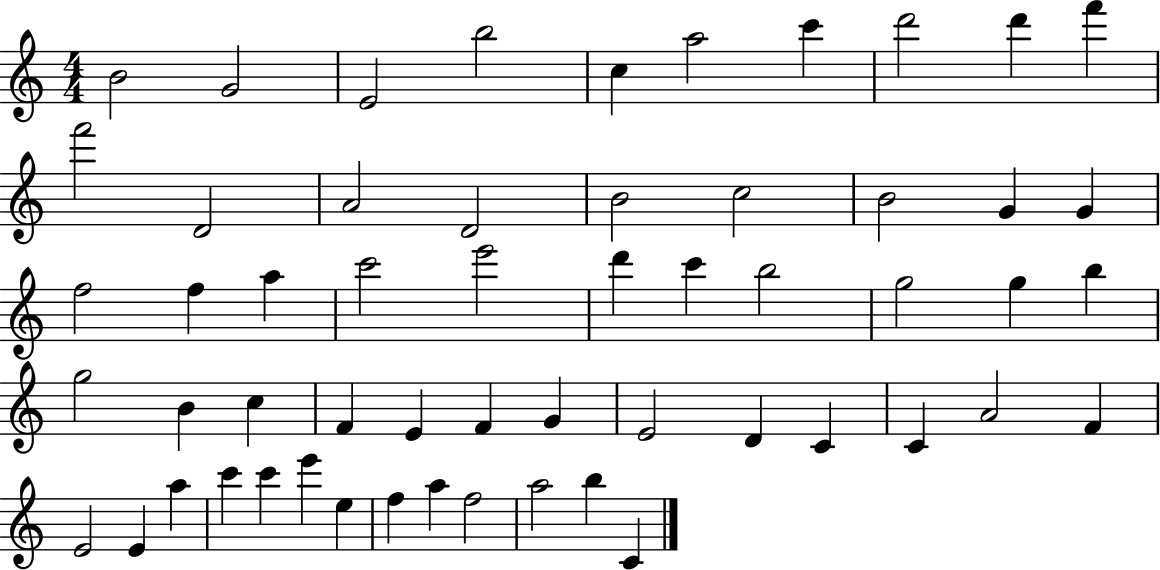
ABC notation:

X:1
T:
M:4/4
L:1/8
K:C
B4 G4 | E4 b4 | c2 a4 c'2 | d'4 d'2 f'2 |
f'4 D4 | A4 D4 | B4 c4 | B4 G2 G2 |
f4 f2 a2 | c'4 e'4 | d'2 c'2 b4 | g4 g2 b2 |
g4 B2 c2 | F2 E2 F2 G2 | E4 D2 C2 | C2 A4 F2 |
E4 E2 a2 | c'2 c'2 e'2 e2 | f2 a2 f4 | a4 b2 C2 |]